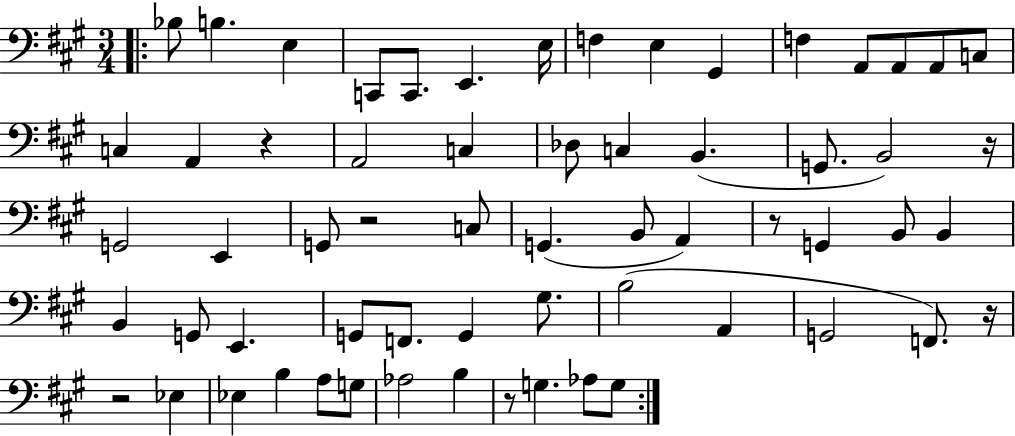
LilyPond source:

{
  \clef bass
  \numericTimeSignature
  \time 3/4
  \key a \major
  \repeat volta 2 { \bar ".|:" bes8 b4. e4 | c,8 c,8. e,4. e16 | f4 e4 gis,4 | f4 a,8 a,8 a,8 c8 | \break c4 a,4 r4 | a,2 c4 | des8 c4 b,4.( | g,8. b,2) r16 | \break g,2 e,4 | g,8 r2 c8 | g,4.( b,8 a,4) | r8 g,4 b,8 b,4 | \break b,4 g,8 e,4. | g,8 f,8. g,4 gis8. | b2( a,4 | g,2 f,8.) r16 | \break r2 ees4 | ees4 b4 a8 g8 | aes2 b4 | r8 g4. aes8 g8 | \break }
}